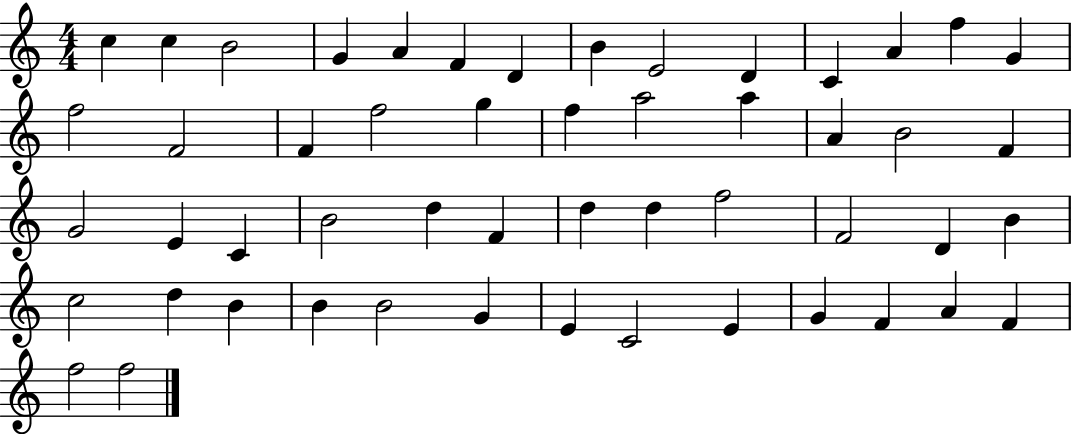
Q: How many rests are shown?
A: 0